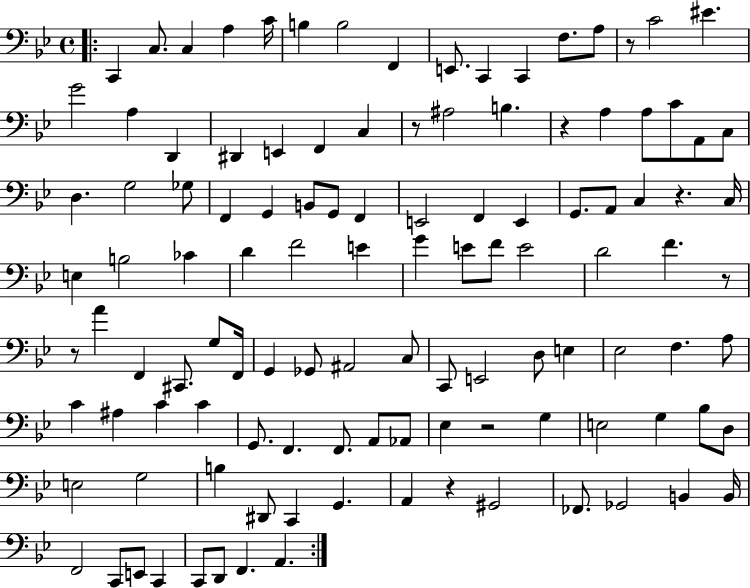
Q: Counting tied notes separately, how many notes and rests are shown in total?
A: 115